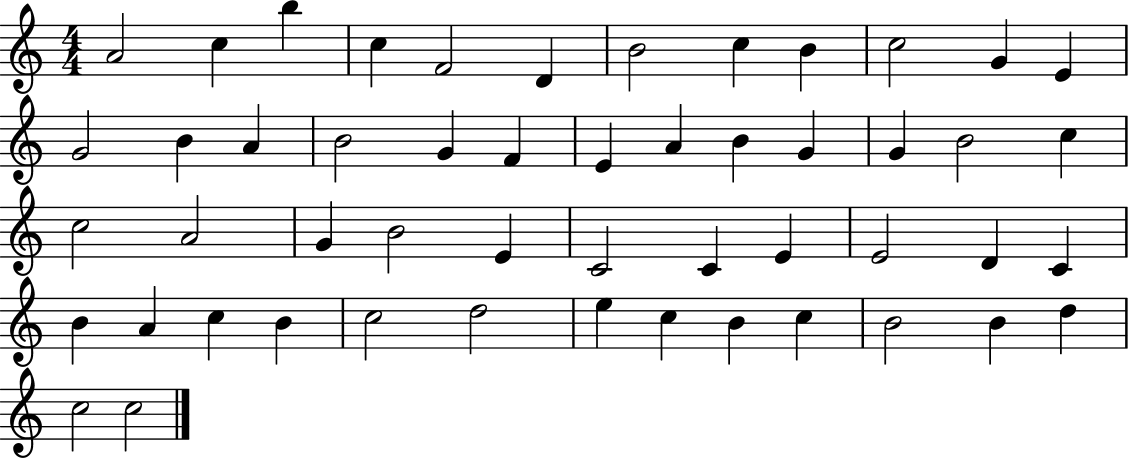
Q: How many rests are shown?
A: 0